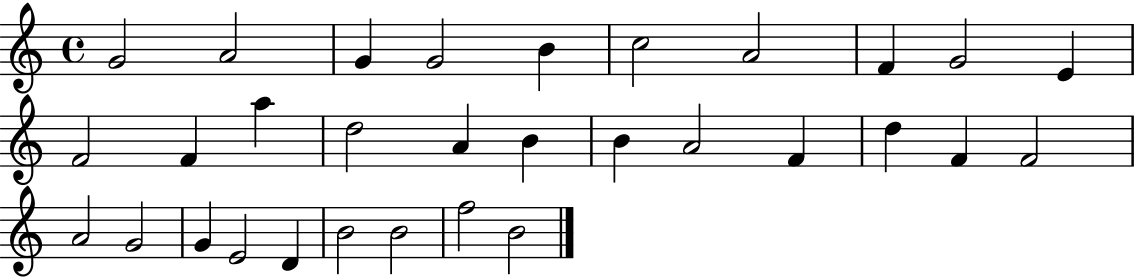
X:1
T:
M:C
L:1/8
K:C
G4 A4 | G2 G4 B2 | c4 A4 | F2 G4 E2 |
F4 F2 a2 | d4 A2 B2 | B2 A4 F2 | d2 F2 F4 |
A4 G4 | G2 E4 D2 | B4 B4 | f4 B4 |]